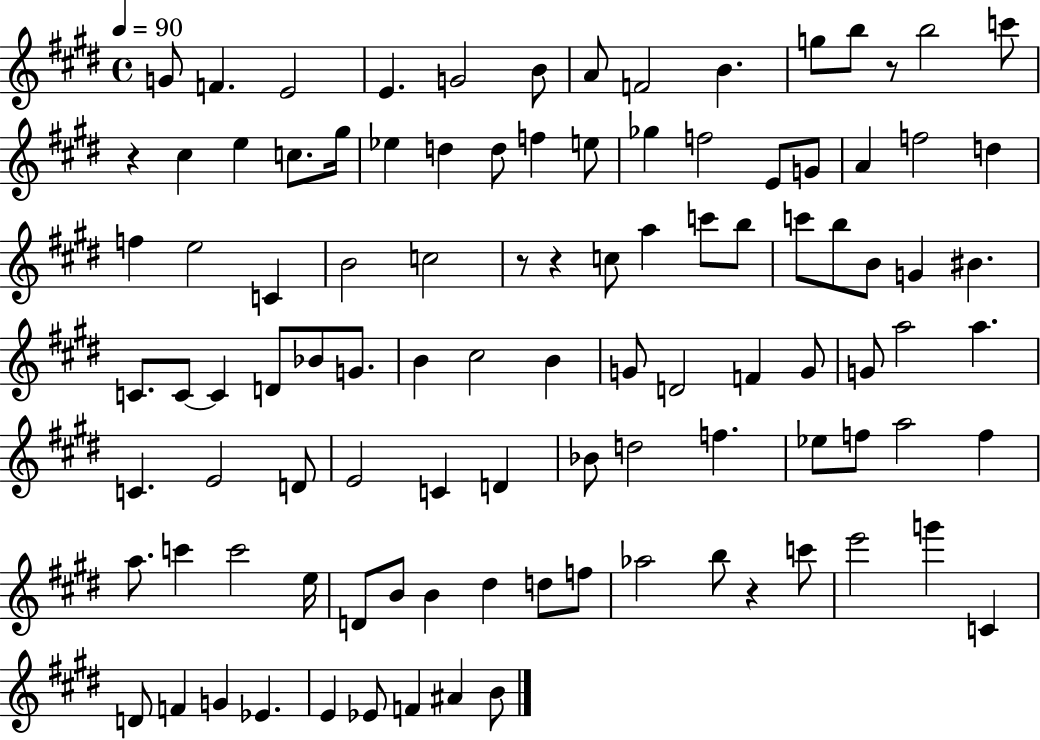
G4/e F4/q. E4/h E4/q. G4/h B4/e A4/e F4/h B4/q. G5/e B5/e R/e B5/h C6/e R/q C#5/q E5/q C5/e. G#5/s Eb5/q D5/q D5/e F5/q E5/e Gb5/q F5/h E4/e G4/e A4/q F5/h D5/q F5/q E5/h C4/q B4/h C5/h R/e R/q C5/e A5/q C6/e B5/e C6/e B5/e B4/e G4/q B#4/q. C4/e. C4/e C4/q D4/e Bb4/e G4/e. B4/q C#5/h B4/q G4/e D4/h F4/q G4/e G4/e A5/h A5/q. C4/q. E4/h D4/e E4/h C4/q D4/q Bb4/e D5/h F5/q. Eb5/e F5/e A5/h F5/q A5/e. C6/q C6/h E5/s D4/e B4/e B4/q D#5/q D5/e F5/e Ab5/h B5/e R/q C6/e E6/h G6/q C4/q D4/e F4/q G4/q Eb4/q. E4/q Eb4/e F4/q A#4/q B4/e